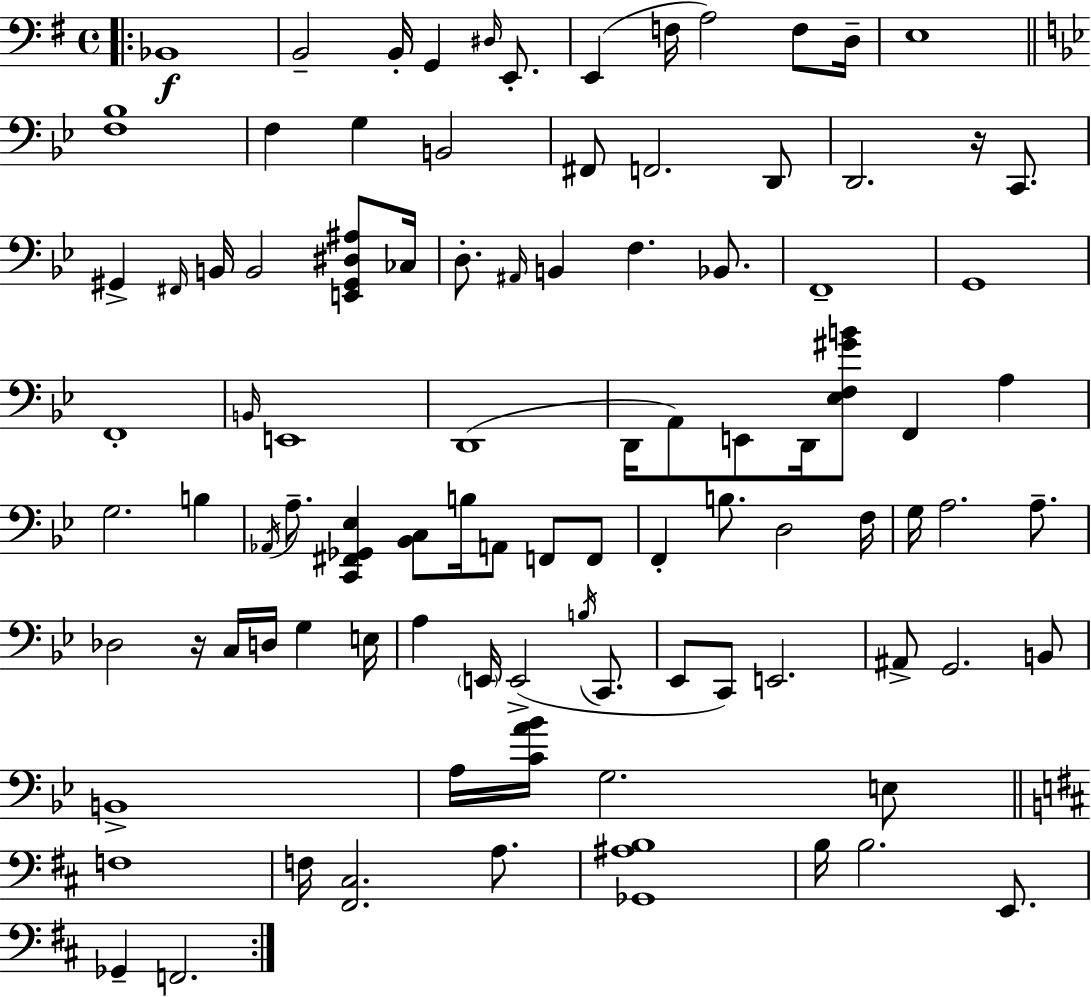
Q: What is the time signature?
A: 4/4